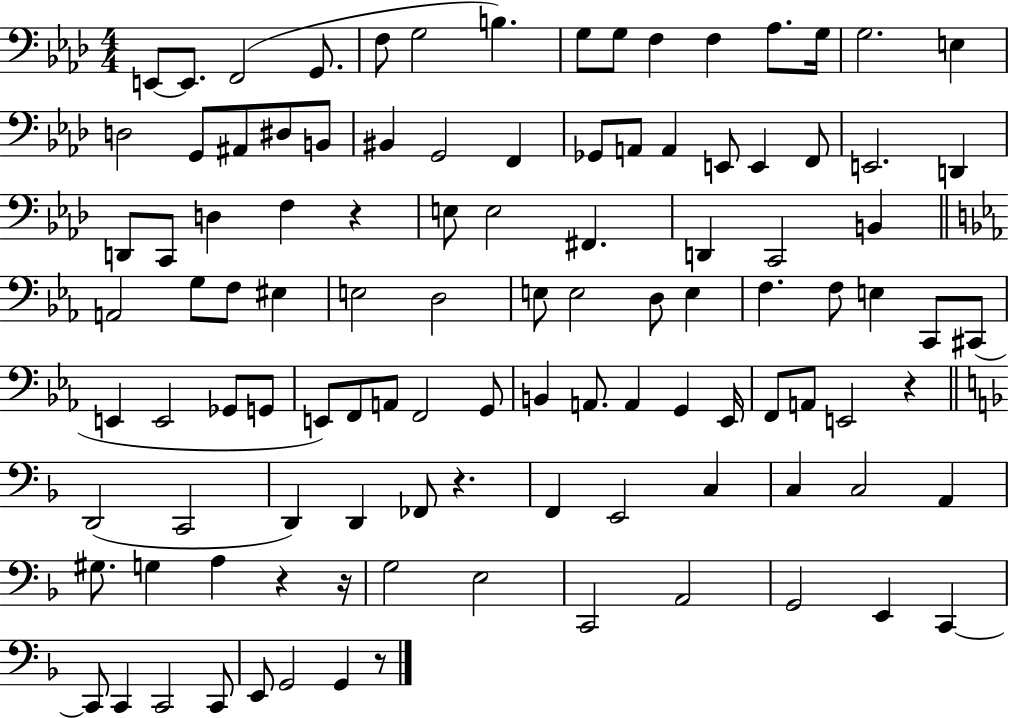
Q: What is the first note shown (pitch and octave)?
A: E2